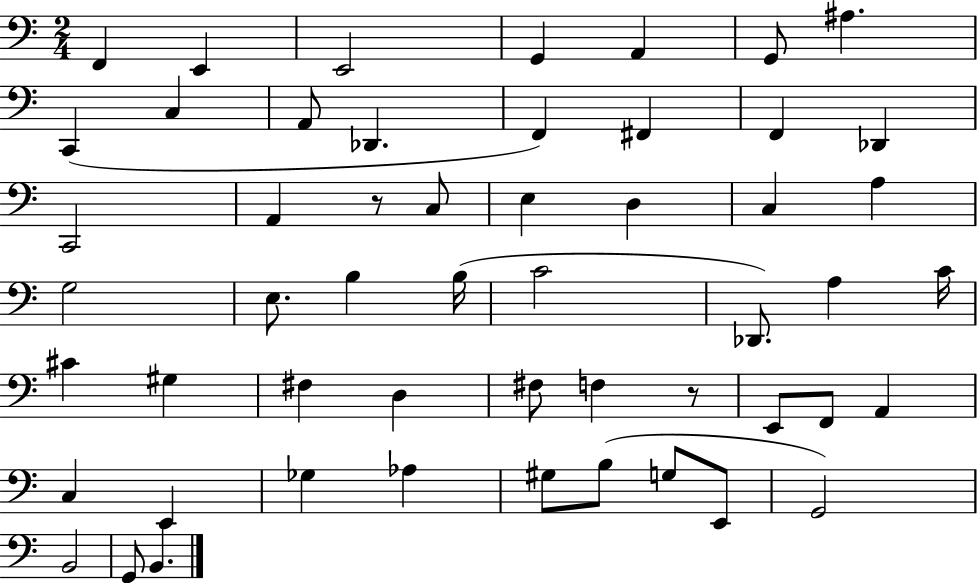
F2/q E2/q E2/h G2/q A2/q G2/e A#3/q. C2/q C3/q A2/e Db2/q. F2/q F#2/q F2/q Db2/q C2/h A2/q R/e C3/e E3/q D3/q C3/q A3/q G3/h E3/e. B3/q B3/s C4/h Db2/e. A3/q C4/s C#4/q G#3/q F#3/q D3/q F#3/e F3/q R/e E2/e F2/e A2/q C3/q E2/q Gb3/q Ab3/q G#3/e B3/e G3/e E2/e G2/h B2/h G2/e B2/q.